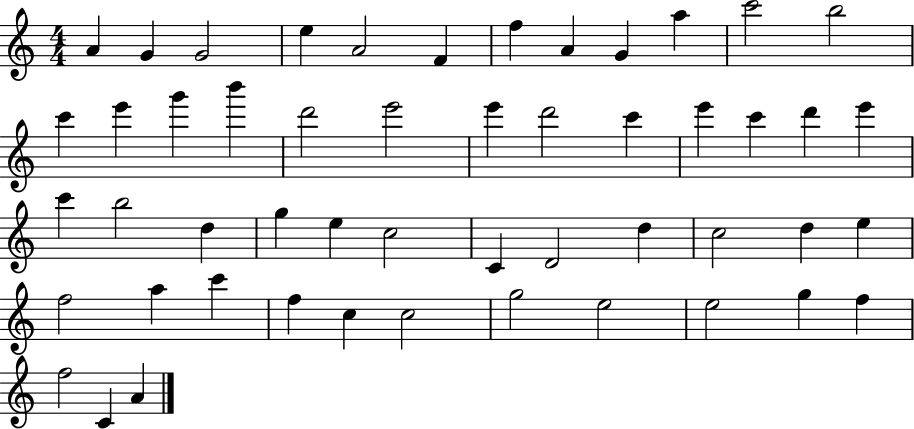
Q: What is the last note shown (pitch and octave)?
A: A4